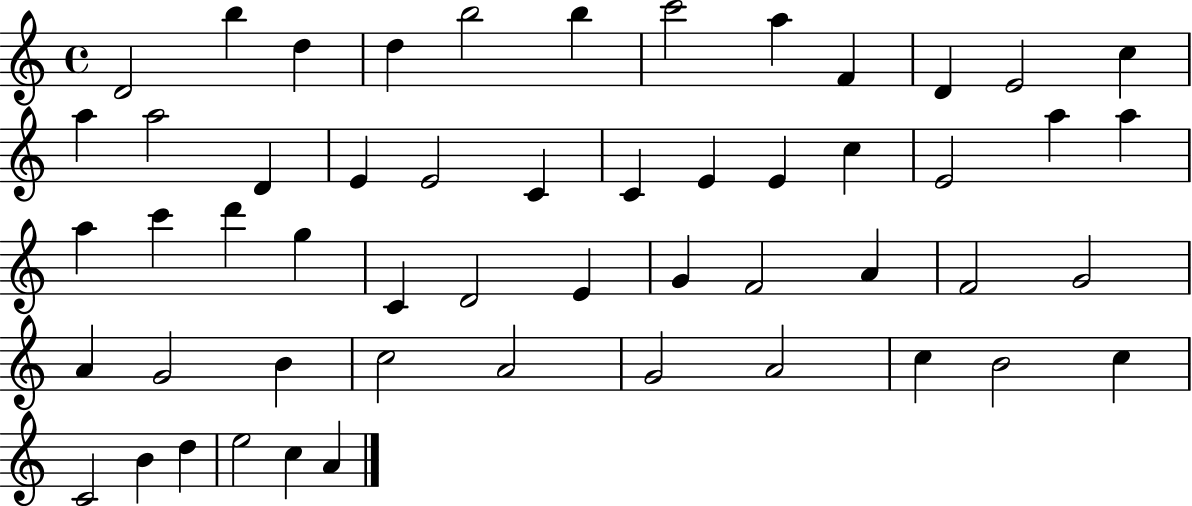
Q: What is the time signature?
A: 4/4